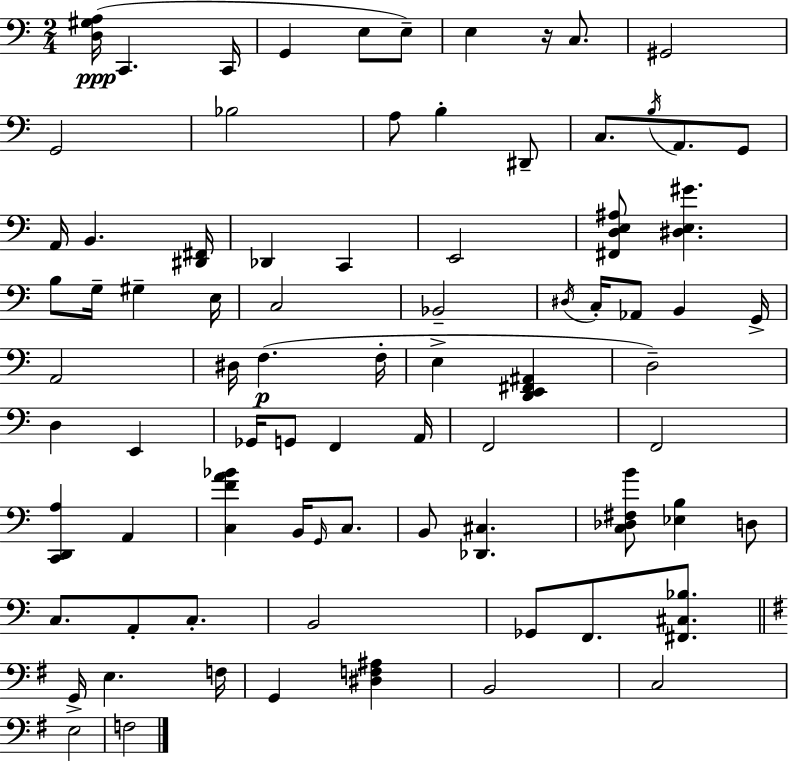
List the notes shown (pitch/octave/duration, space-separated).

[D3,G#3,A3]/s C2/q. C2/s G2/q E3/e E3/e E3/q R/s C3/e. G#2/h G2/h Bb3/h A3/e B3/q D#2/e C3/e. {B3/s} A2/e. G2/e A2/s B2/q. [D#2,F#2]/s Db2/q C2/q E2/h [F#2,D3,E3,A#3]/e [D#3,E3,G#4]/q. B3/e G3/s G#3/q E3/s C3/h Bb2/h {D#3/s} C3/s Ab2/e B2/q G2/s A2/h D#3/s F3/q. F3/s E3/q [D2,E2,F#2,A#2]/q D3/h D3/q E2/q Gb2/s G2/e F2/q A2/s F2/h F2/h [C2,D2,A3]/q A2/q [C3,F4,A4,Bb4]/q B2/s {G2/s} C3/e. B2/e [Db2,C#3]/q. [C3,Db3,F#3,B4]/e [Eb3,B3]/q D3/e C3/e. A2/e C3/e. B2/h Gb2/e F2/e. [F#2,C#3,Bb3]/e. G2/s E3/q. F3/s G2/q [D#3,F3,A#3]/q B2/h C3/h E3/h F3/h